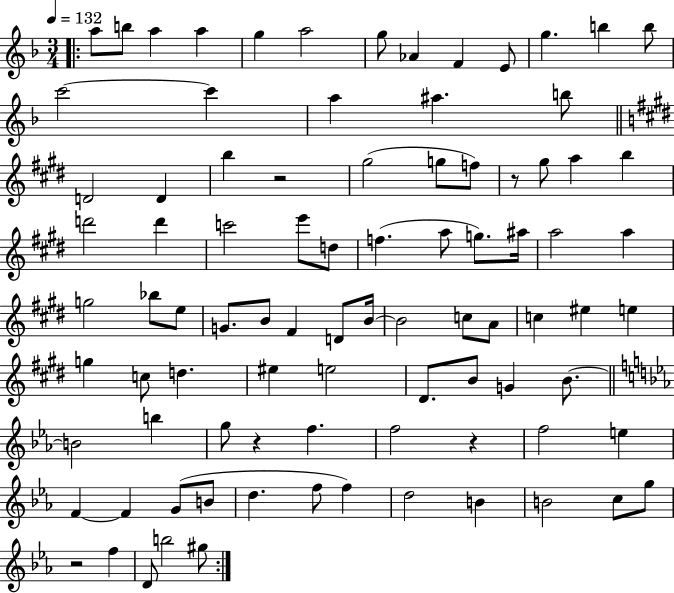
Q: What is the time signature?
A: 3/4